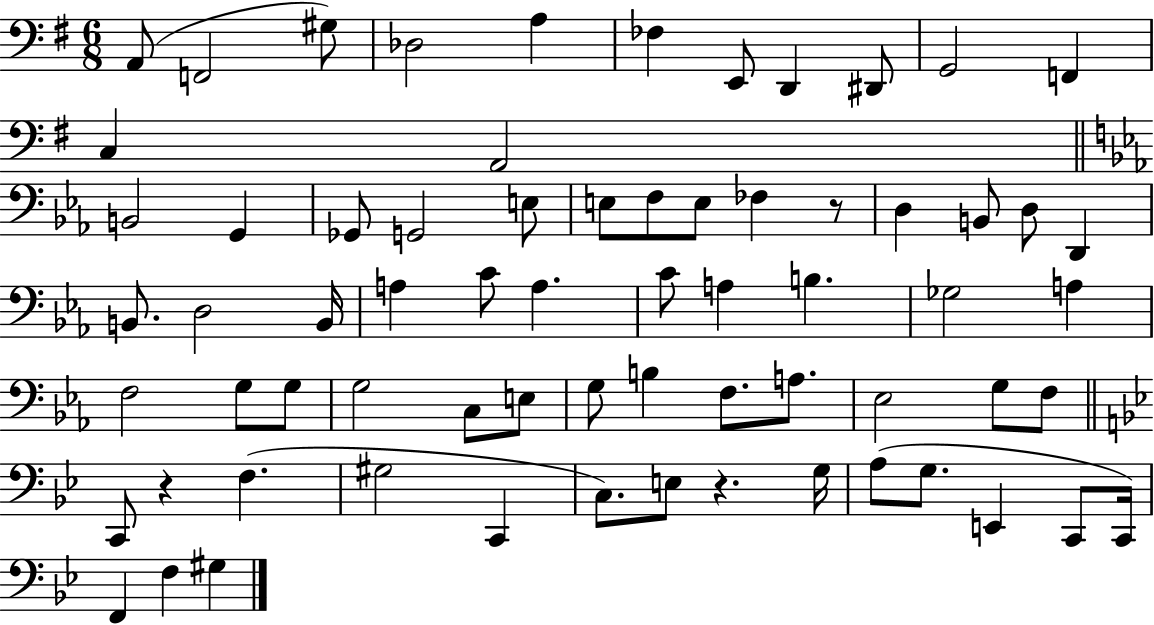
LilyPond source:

{
  \clef bass
  \numericTimeSignature
  \time 6/8
  \key g \major
  a,8( f,2 gis8) | des2 a4 | fes4 e,8 d,4 dis,8 | g,2 f,4 | \break c4 a,2 | \bar "||" \break \key c \minor b,2 g,4 | ges,8 g,2 e8 | e8 f8 e8 fes4 r8 | d4 b,8 d8 d,4 | \break b,8. d2 b,16 | a4 c'8 a4. | c'8 a4 b4. | ges2 a4 | \break f2 g8 g8 | g2 c8 e8 | g8 b4 f8. a8. | ees2 g8 f8 | \break \bar "||" \break \key g \minor c,8 r4 f4.( | gis2 c,4 | c8.) e8 r4. g16 | a8( g8. e,4 c,8 c,16) | \break f,4 f4 gis4 | \bar "|."
}